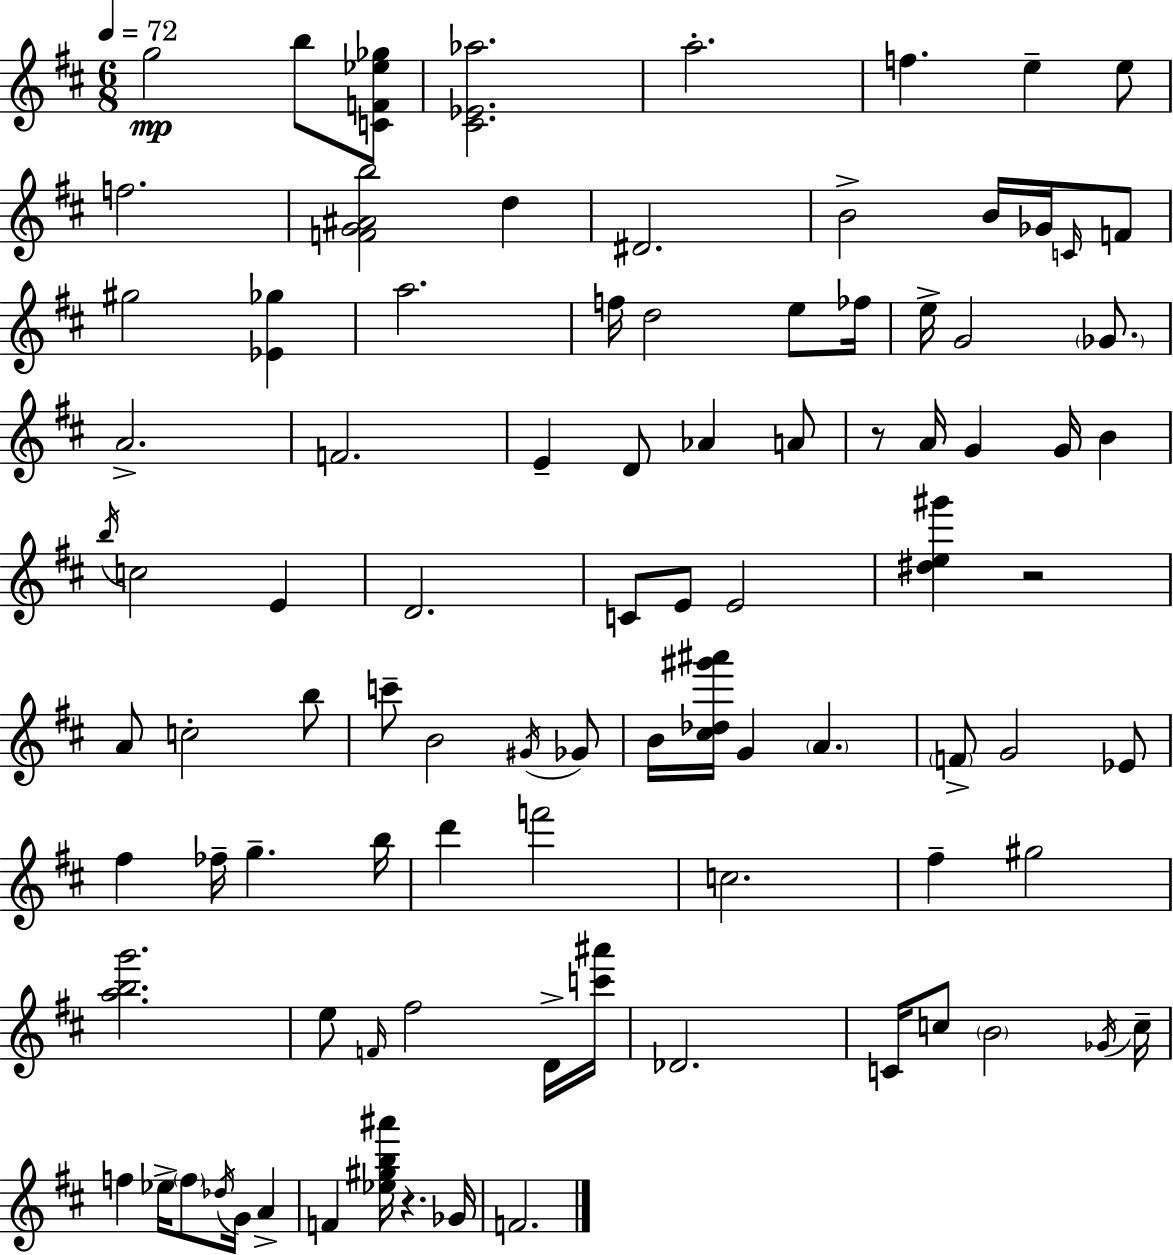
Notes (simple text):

G5/h B5/e [C4,F4,Eb5,Gb5]/e [C#4,Eb4,Ab5]/h. A5/h. F5/q. E5/q E5/e F5/h. [F4,G4,A#4,B5]/h D5/q D#4/h. B4/h B4/s Gb4/s {C4/s} F4/e G#5/h [Eb4,Gb5]/q A5/h. F5/s D5/h E5/e Fb5/s E5/s G4/h Gb4/e. A4/h. F4/h. E4/q D4/e Ab4/q A4/e R/e A4/s G4/q G4/s B4/q {B5/s} C5/h E4/q D4/h. C4/e E4/e E4/h [D#5,E5,G#6]/q R/h A4/e C5/h B5/e C6/e B4/h {G#4/s} Gb4/e B4/s [C#5,Db5,G#6,A#6]/s G4/q A4/q. F4/e G4/h Eb4/e F#5/q Fb5/s G5/q. B5/s D6/q F6/h C5/h. F#5/q G#5/h [A5,B5,G6]/h. E5/e {F4/s} F#5/h D4/s [C6,A#6]/s Db4/h. C4/s C5/e B4/h {Gb4/s} C5/s F5/q Eb5/s F5/e {Db5/s} G4/s A4/q F4/q [Eb5,G#5,B5,A#6]/s R/q. Gb4/s F4/h.